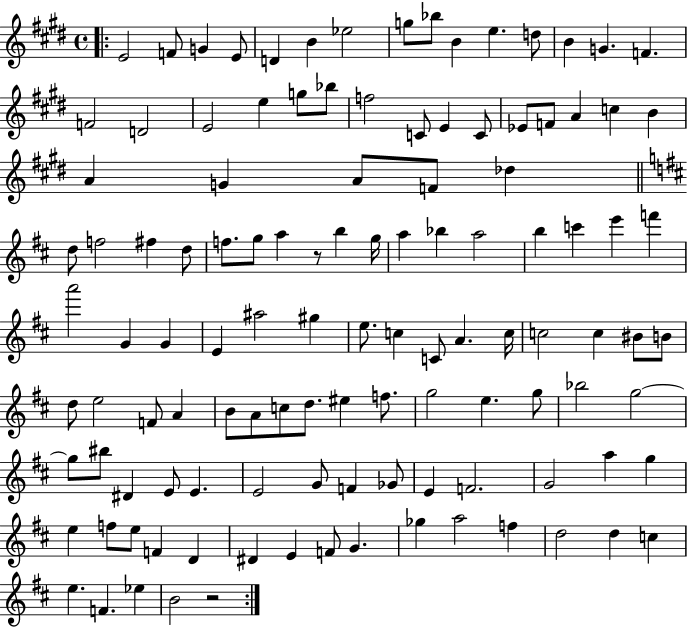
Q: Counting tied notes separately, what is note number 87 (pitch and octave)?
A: E4